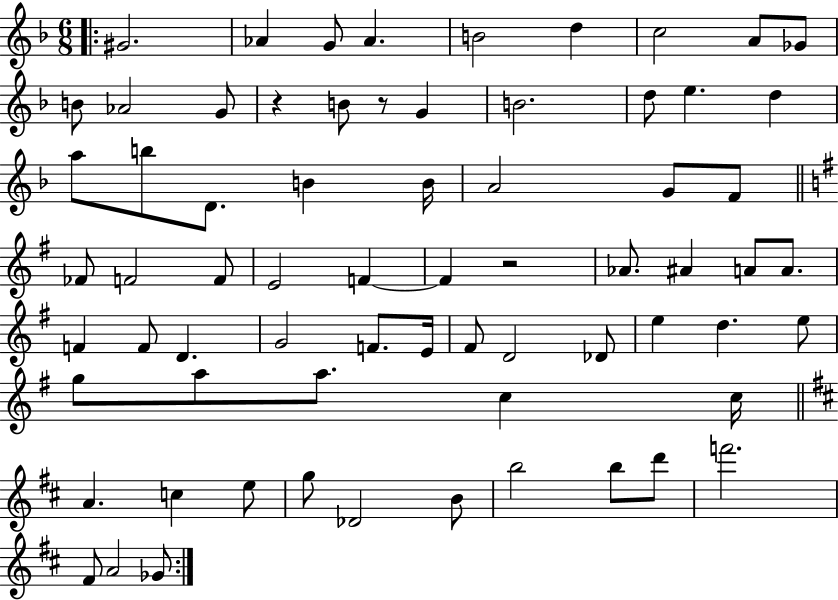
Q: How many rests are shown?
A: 3